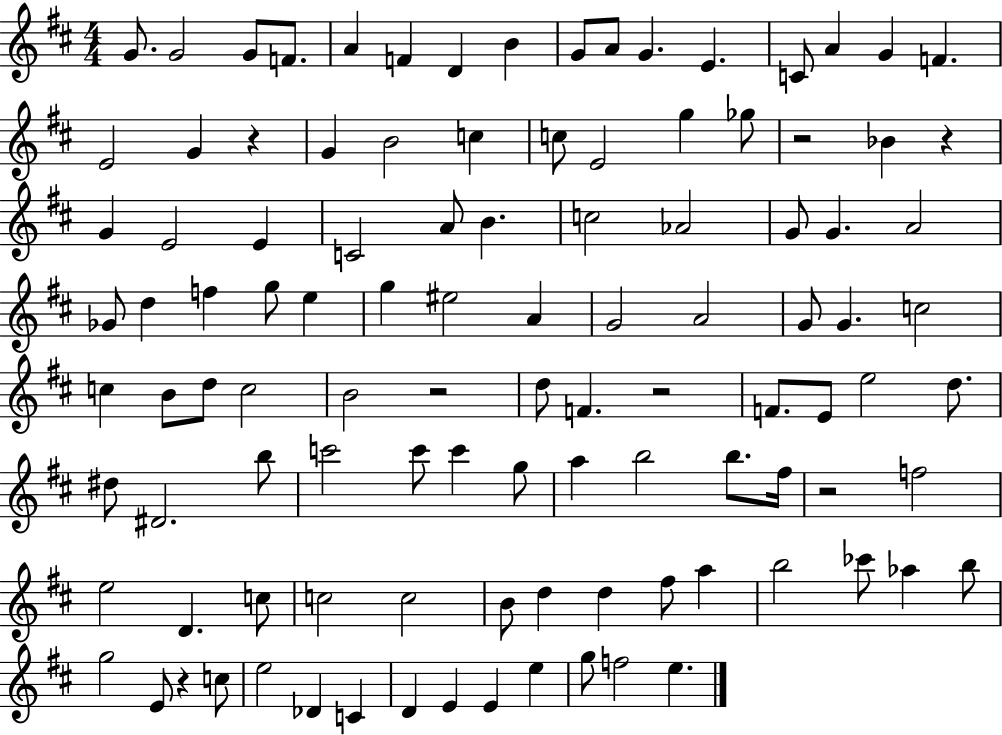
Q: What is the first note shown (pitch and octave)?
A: G4